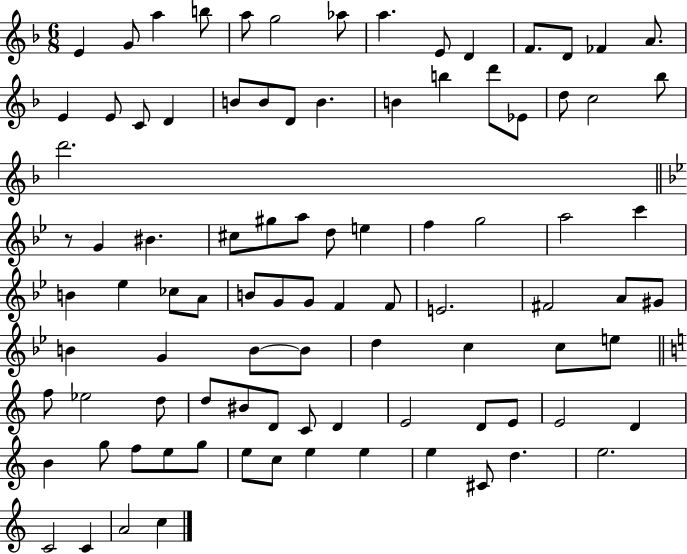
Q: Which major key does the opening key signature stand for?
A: F major